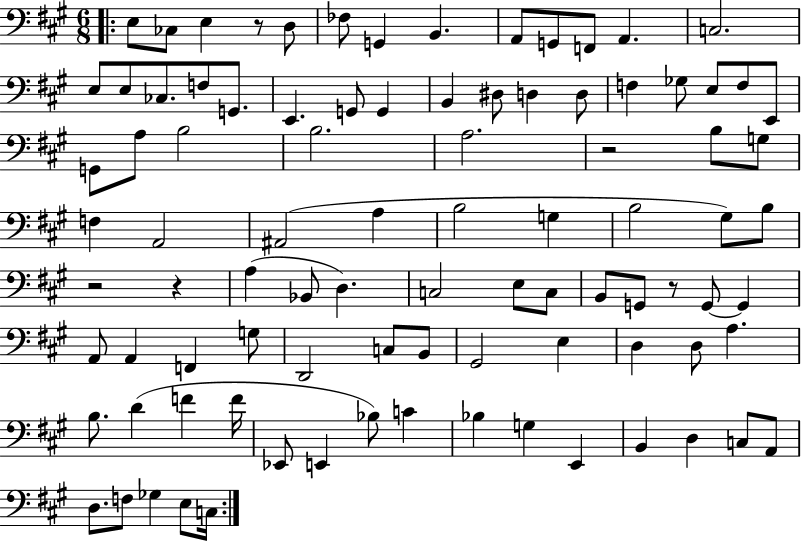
X:1
T:
M:6/8
L:1/8
K:A clef=bass
|: E, _C, E,2 z D, | _F, =G,,2 B,,3 | A,, =G,, =F,, A,,3 | =C,6 |
E, E, _C,3/2 =F, =G,,3/2 | E,,3 =G,, =G,,2 | B,,2 ^D, =D,2 =D, | =F,2 _G, E, =F, E,, |
=G,, A, B,4 | B,6 | A,6 | z4 B, =G, |
=F,2 A,,4 | (^A,,4 =A,2 | B,4 =G,2 | B,4 G,) B, |
z4 z2 | (A,2 _B,, D,3) | =C,4 E, =C, | B,, =G,, z =G,,- =G,,2 |
A,, A,,2 =F,,2 =G, | D,,4 =C, B,, | G,,4 E,2 | D,2 D, A,3 |
B,3/2 (D2 =F2 =F/2 | _E,, =E,,2 _B,) =C2 | _B,2 =G,2 E,,2 | B,,2 D,2 =C, A,, |
D,3/2 =F, _G,2 E, =C,/2 :|